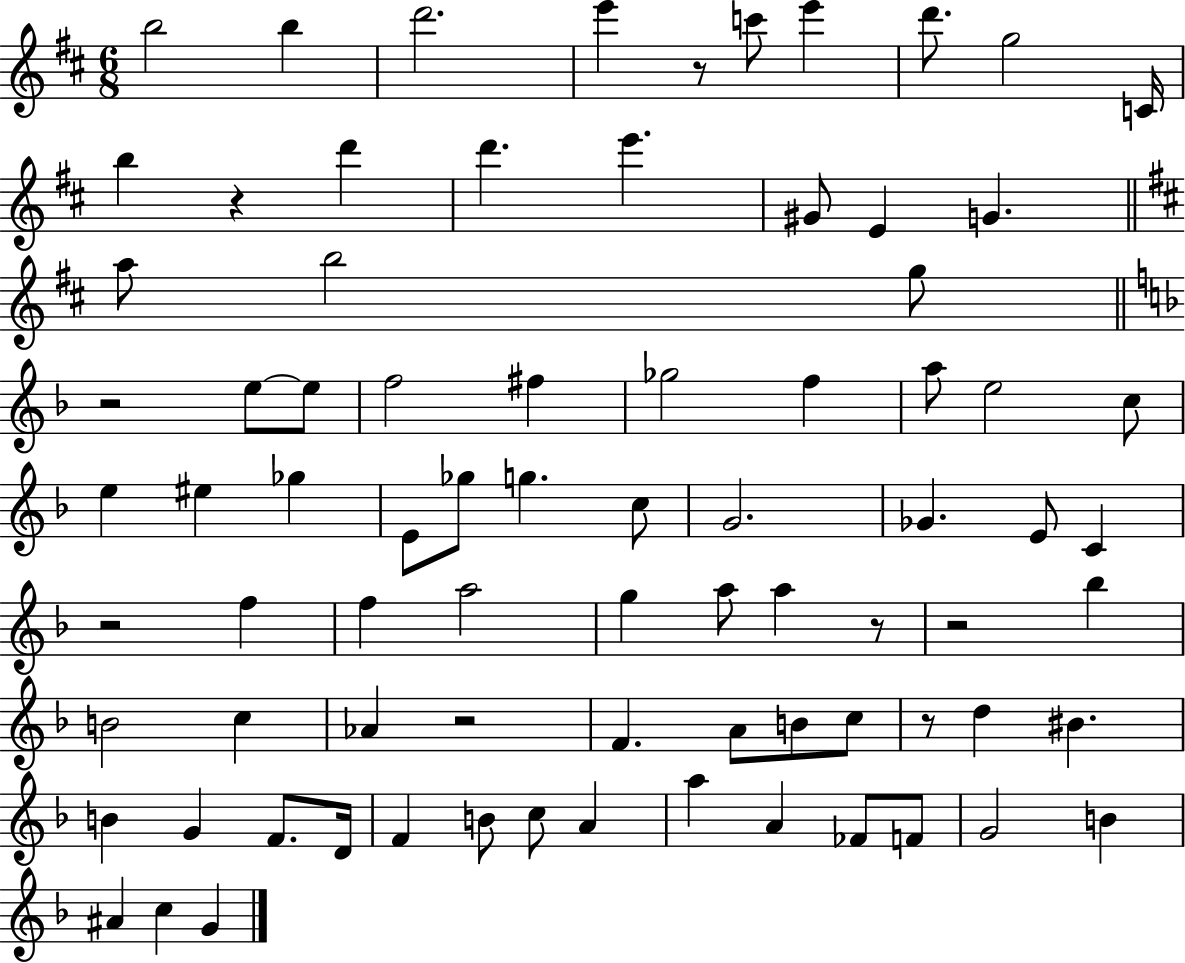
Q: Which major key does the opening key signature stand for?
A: D major